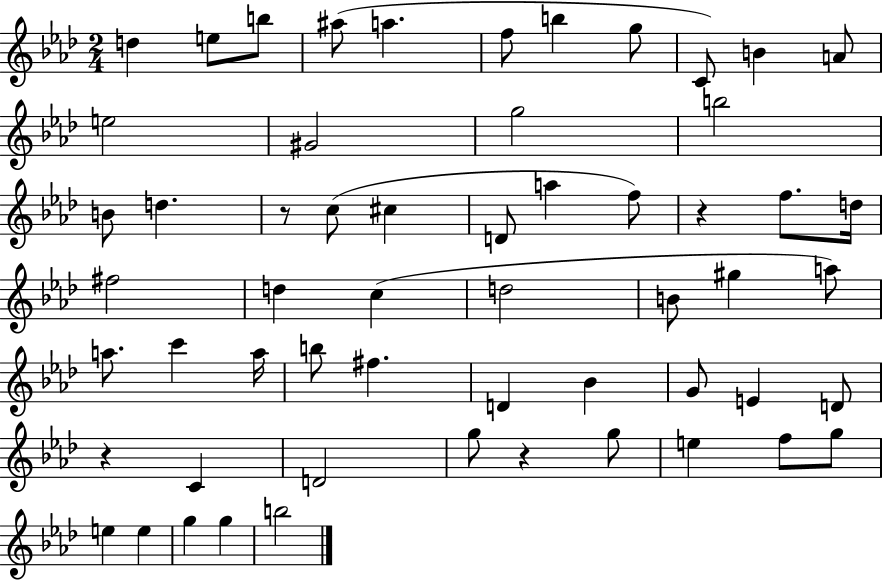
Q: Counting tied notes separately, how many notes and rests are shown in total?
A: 57